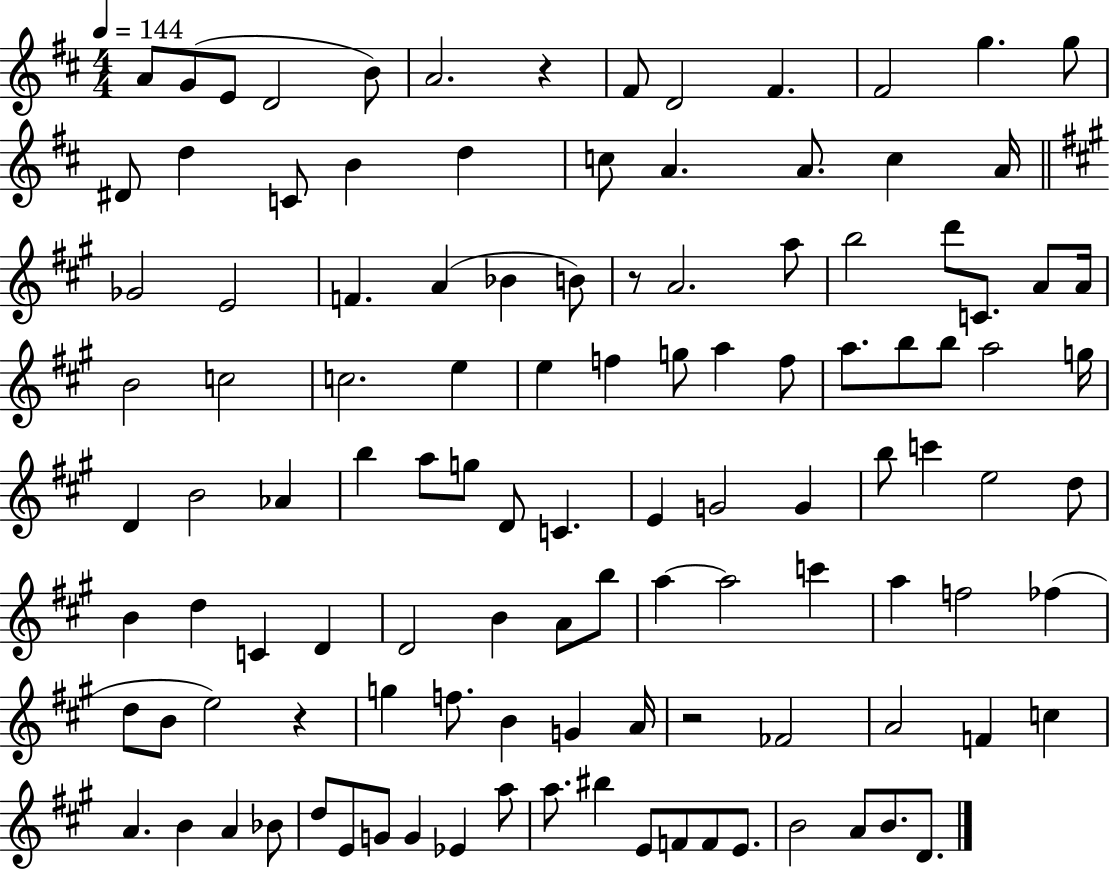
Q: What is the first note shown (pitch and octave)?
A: A4